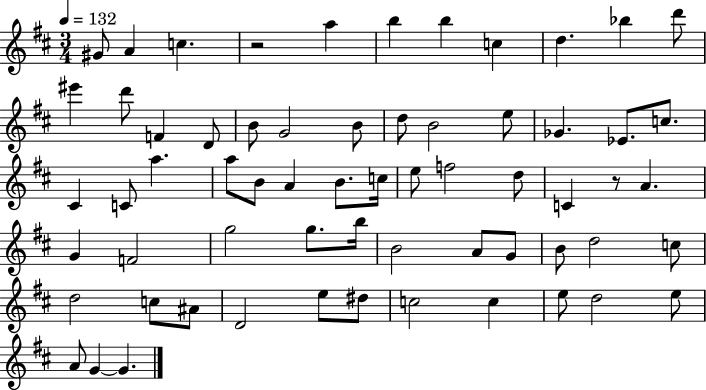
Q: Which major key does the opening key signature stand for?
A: D major